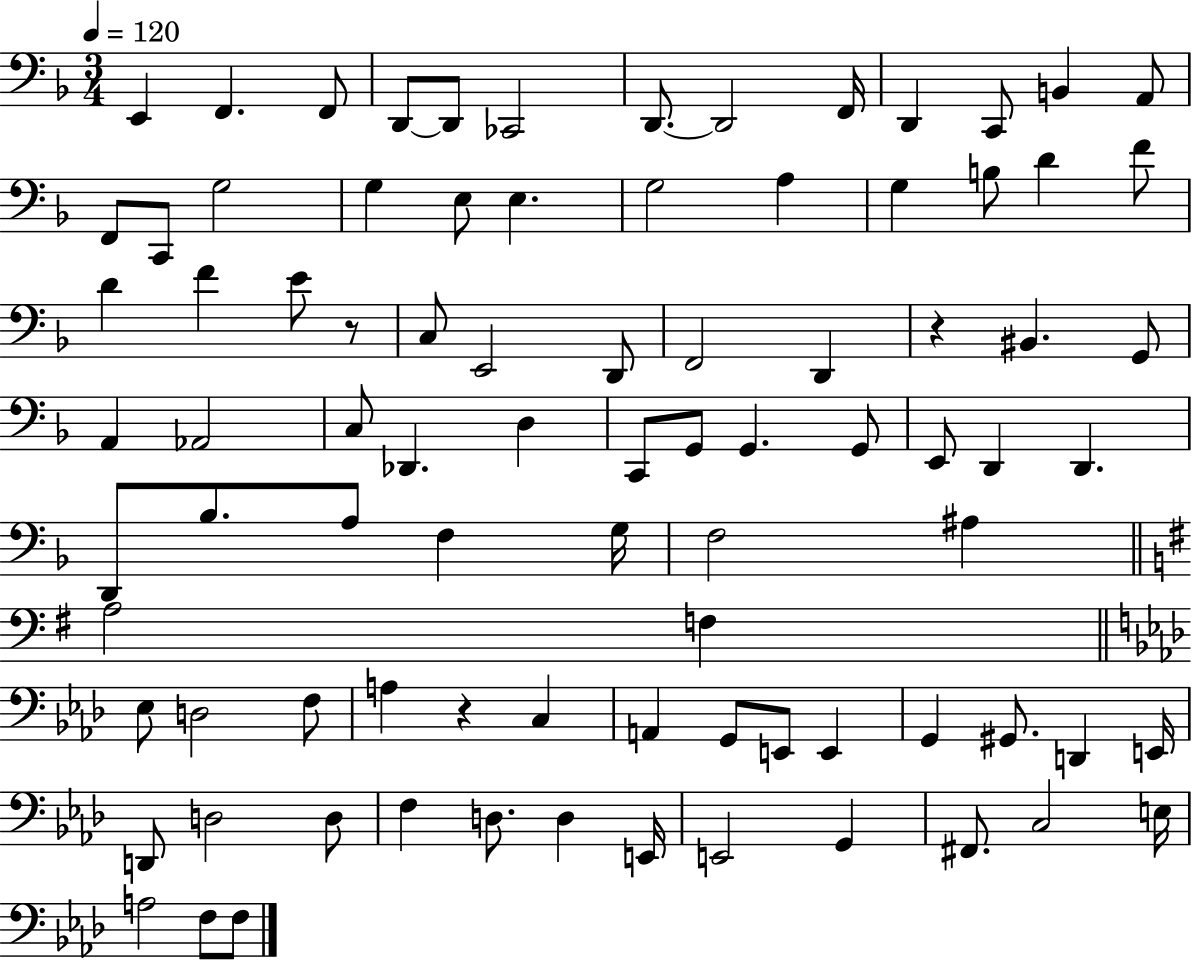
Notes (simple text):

E2/q F2/q. F2/e D2/e D2/e Cb2/h D2/e. D2/h F2/s D2/q C2/e B2/q A2/e F2/e C2/e G3/h G3/q E3/e E3/q. G3/h A3/q G3/q B3/e D4/q F4/e D4/q F4/q E4/e R/e C3/e E2/h D2/e F2/h D2/q R/q B#2/q. G2/e A2/q Ab2/h C3/e Db2/q. D3/q C2/e G2/e G2/q. G2/e E2/e D2/q D2/q. D2/e Bb3/e. A3/e F3/q G3/s F3/h A#3/q A3/h F3/q Eb3/e D3/h F3/e A3/q R/q C3/q A2/q G2/e E2/e E2/q G2/q G#2/e. D2/q E2/s D2/e D3/h D3/e F3/q D3/e. D3/q E2/s E2/h G2/q F#2/e. C3/h E3/s A3/h F3/e F3/e